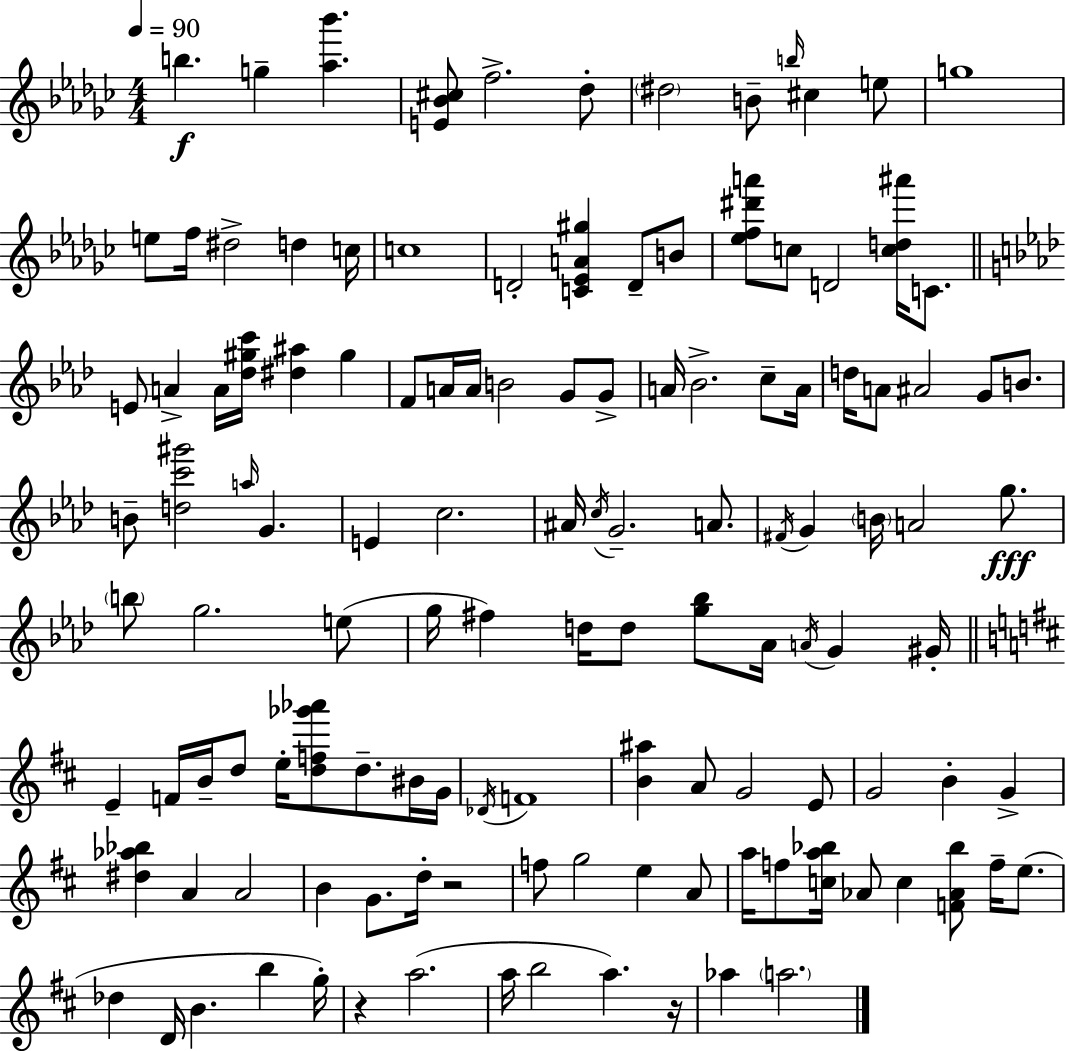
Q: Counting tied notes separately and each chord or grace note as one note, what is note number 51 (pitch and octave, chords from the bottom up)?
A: A5